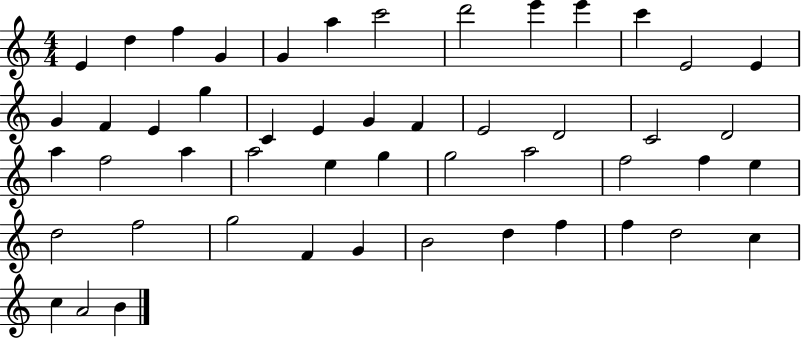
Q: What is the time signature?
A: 4/4